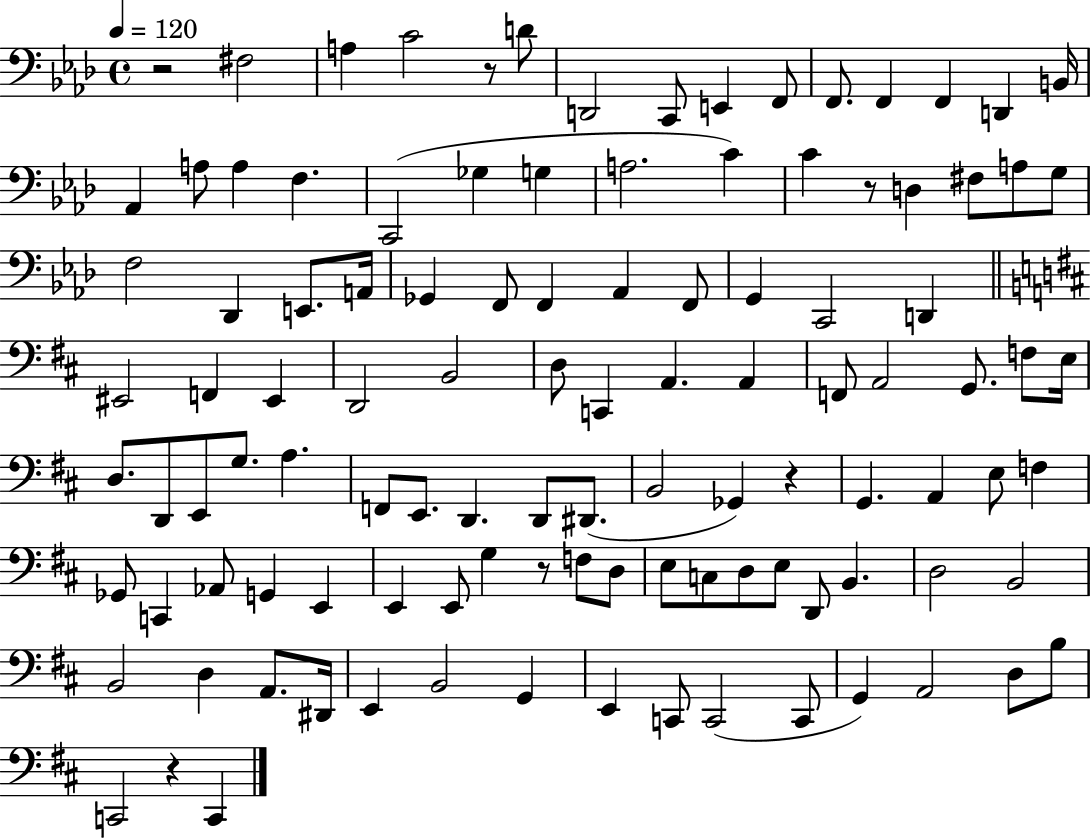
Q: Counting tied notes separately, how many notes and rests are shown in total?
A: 110